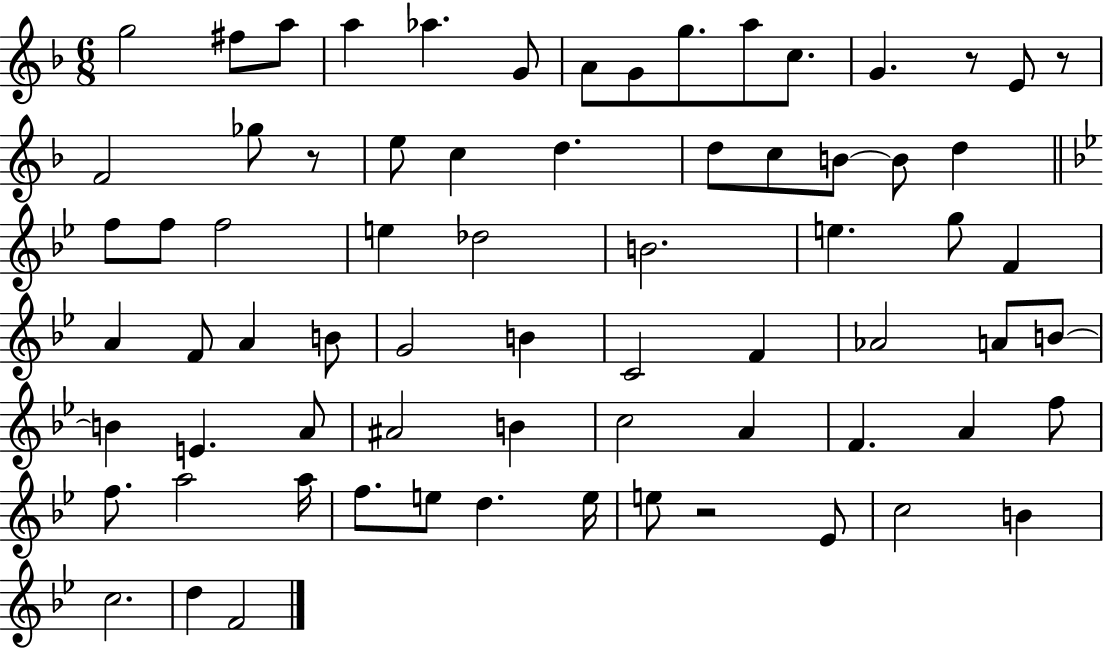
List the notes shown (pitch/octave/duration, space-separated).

G5/h F#5/e A5/e A5/q Ab5/q. G4/e A4/e G4/e G5/e. A5/e C5/e. G4/q. R/e E4/e R/e F4/h Gb5/e R/e E5/e C5/q D5/q. D5/e C5/e B4/e B4/e D5/q F5/e F5/e F5/h E5/q Db5/h B4/h. E5/q. G5/e F4/q A4/q F4/e A4/q B4/e G4/h B4/q C4/h F4/q Ab4/h A4/e B4/e B4/q E4/q. A4/e A#4/h B4/q C5/h A4/q F4/q. A4/q F5/e F5/e. A5/h A5/s F5/e. E5/e D5/q. E5/s E5/e R/h Eb4/e C5/h B4/q C5/h. D5/q F4/h